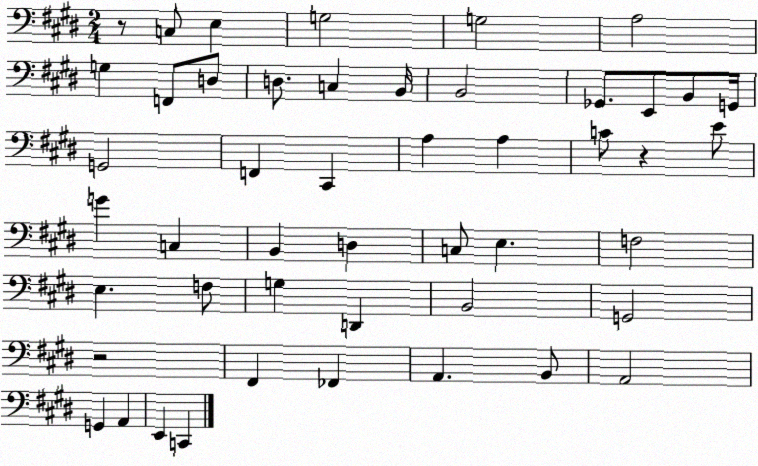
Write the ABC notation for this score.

X:1
T:
M:2/4
L:1/8
K:E clef=bass
z =C, E,2 | =G,4 | =G,4 | A,4 |
=G,2 =F,, =D, | =D,3/2 =C,2 B,,/2 | B,,4 | _G,,3/2 E,, B,, =G,,/2 |
=G,,4 | =F,,2 C,,2 | A,2 A,2 | =C z2 E |
=G2 =C,2 | B,,2 =D,2 | =C, E,3 | =F,4 |
E,3 =F, | =G,2 =D,,2 | B,,4 | =G,,4 |
z4 | F,,2 _F,,2 | A,,3 B,, | A,,4 |
=G,,2 A,,2 | E,,2 =C,,2 |]